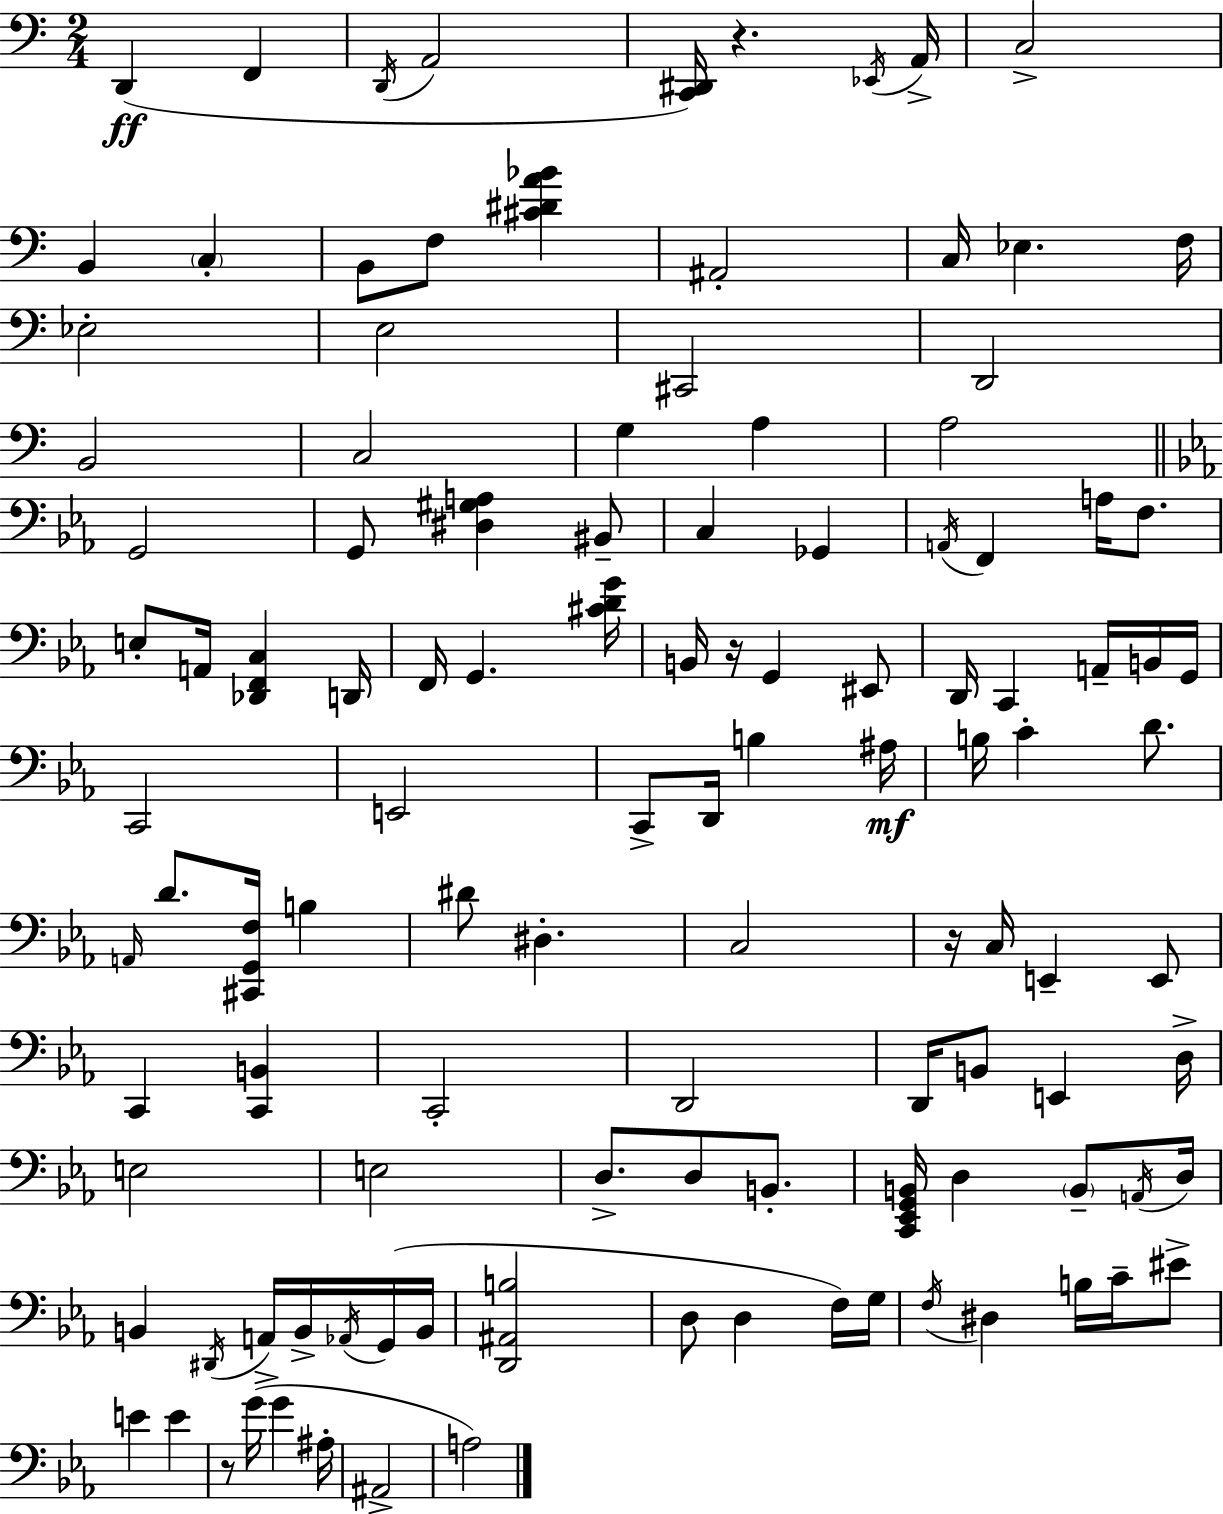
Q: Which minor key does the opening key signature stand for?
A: A minor